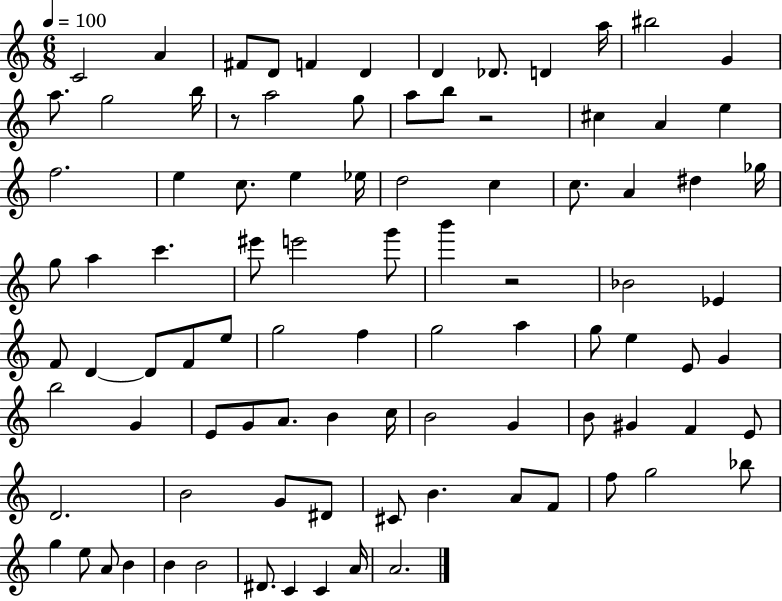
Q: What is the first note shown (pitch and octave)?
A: C4